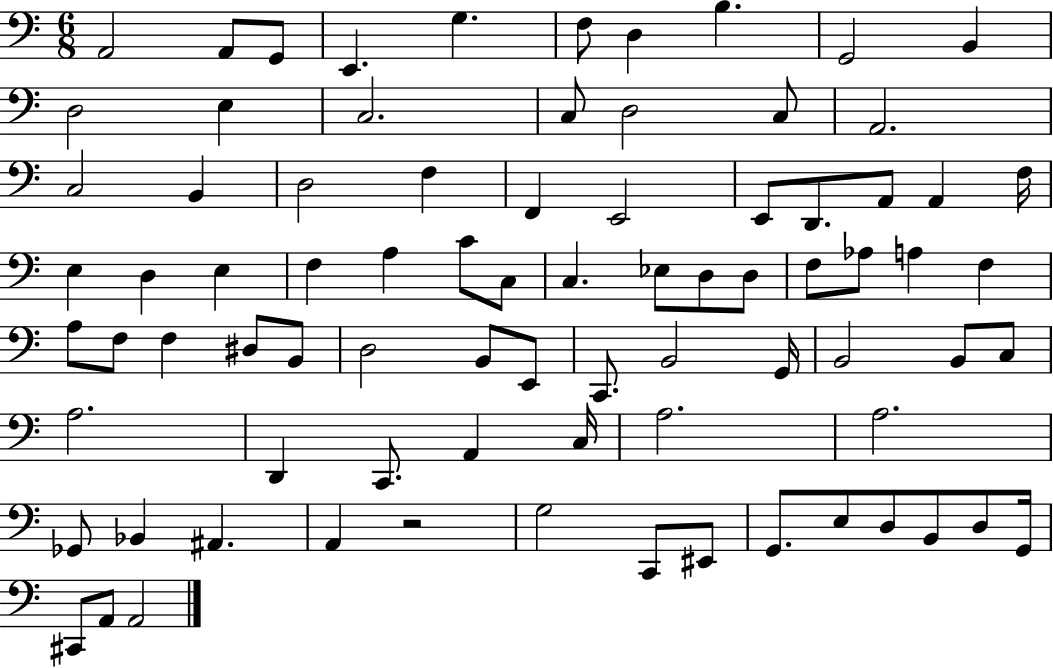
{
  \clef bass
  \numericTimeSignature
  \time 6/8
  \key c \major
  a,2 a,8 g,8 | e,4. g4. | f8 d4 b4. | g,2 b,4 | \break d2 e4 | c2. | c8 d2 c8 | a,2. | \break c2 b,4 | d2 f4 | f,4 e,2 | e,8 d,8. a,8 a,4 f16 | \break e4 d4 e4 | f4 a4 c'8 c8 | c4. ees8 d8 d8 | f8 aes8 a4 f4 | \break a8 f8 f4 dis8 b,8 | d2 b,8 e,8 | c,8. b,2 g,16 | b,2 b,8 c8 | \break a2. | d,4 c,8. a,4 c16 | a2. | a2. | \break ges,8 bes,4 ais,4. | a,4 r2 | g2 c,8 eis,8 | g,8. e8 d8 b,8 d8 g,16 | \break cis,8 a,8 a,2 | \bar "|."
}